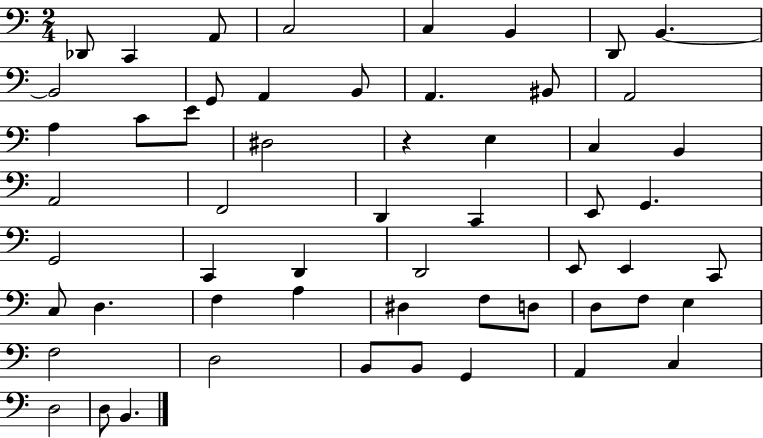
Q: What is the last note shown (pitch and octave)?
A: B2